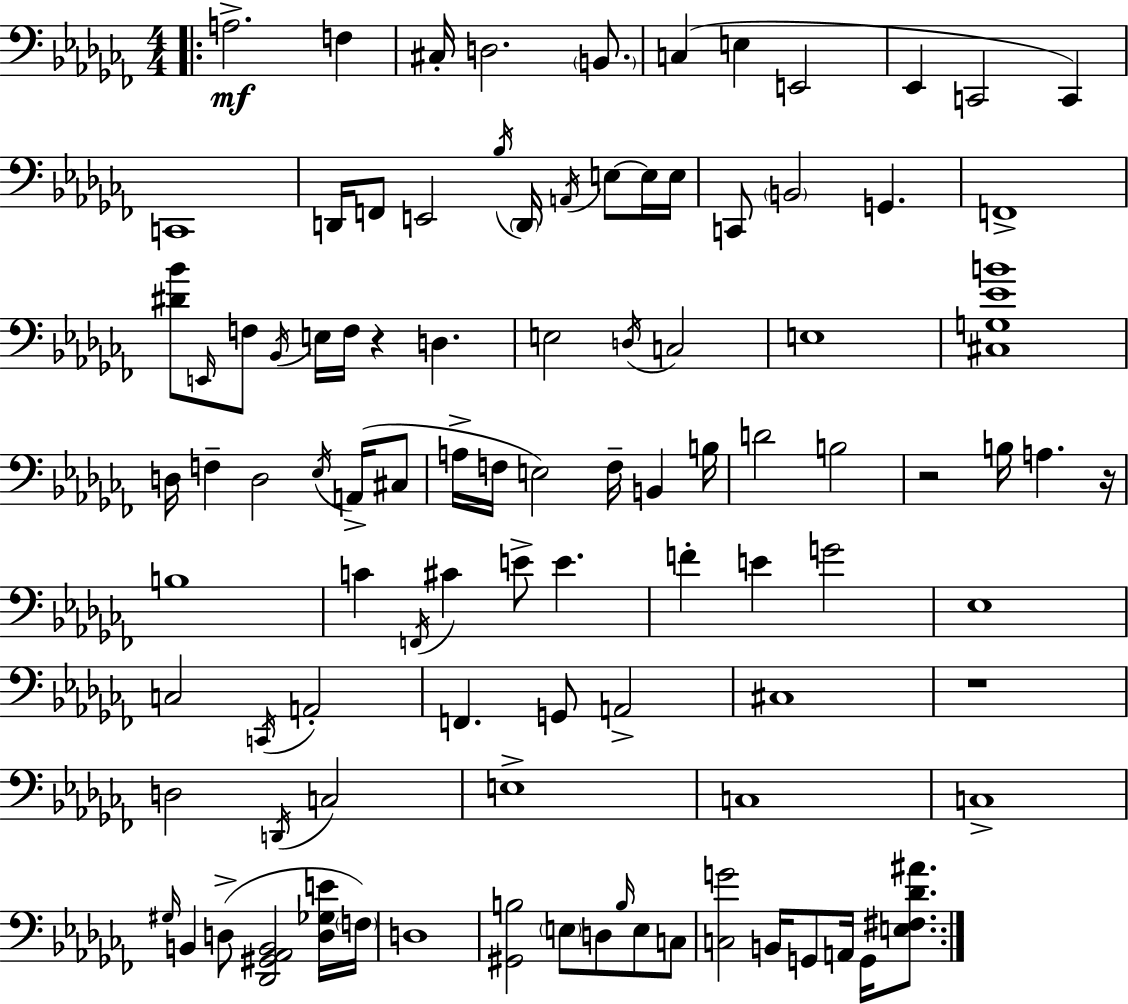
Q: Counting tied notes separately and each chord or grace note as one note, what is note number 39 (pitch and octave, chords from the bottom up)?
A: F3